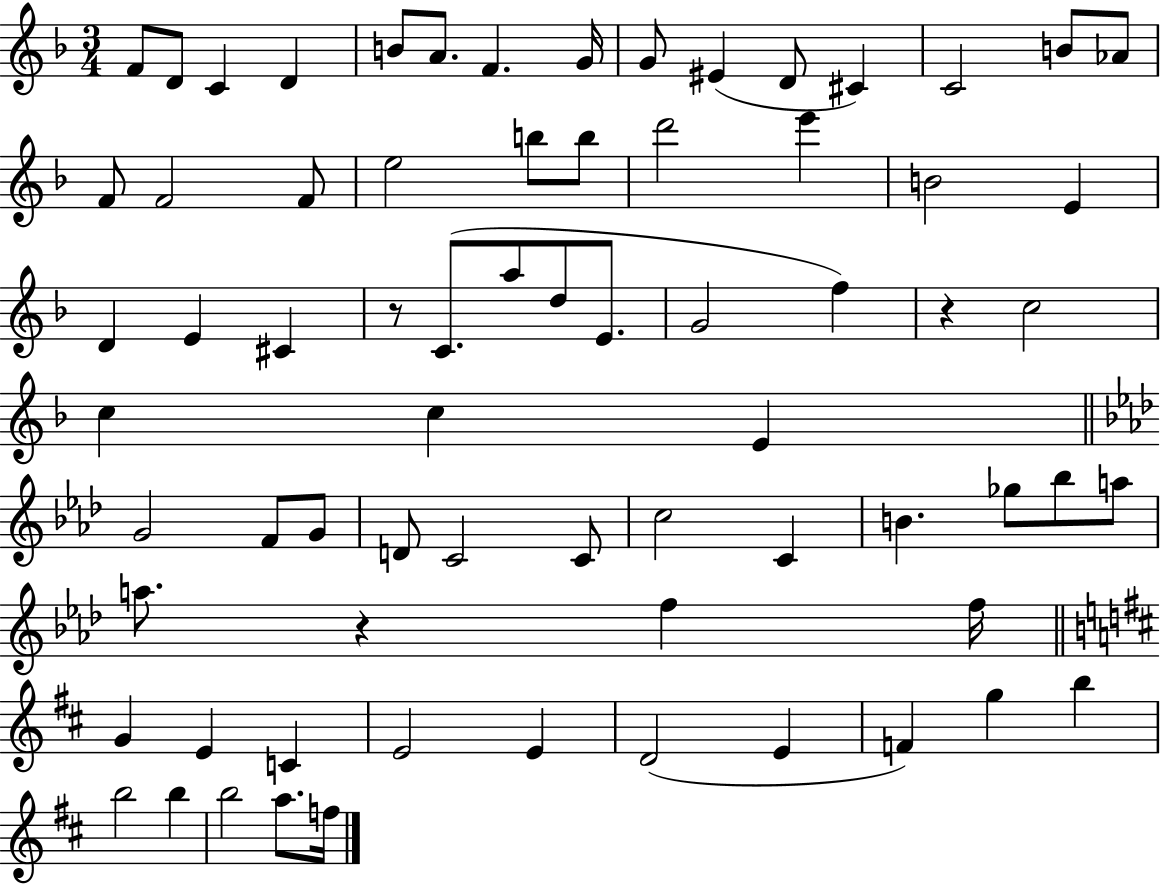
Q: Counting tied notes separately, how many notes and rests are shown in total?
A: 71